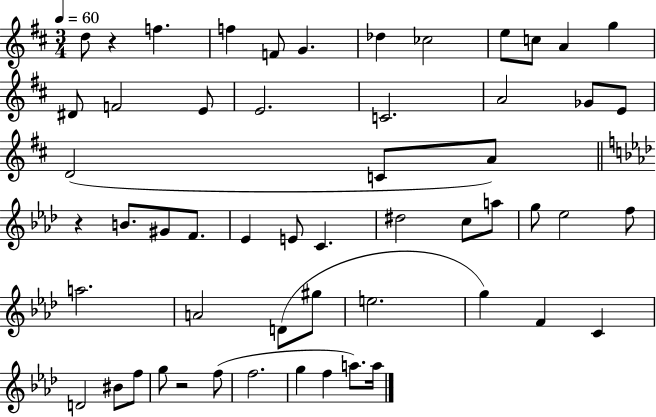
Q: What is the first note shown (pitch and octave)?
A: D5